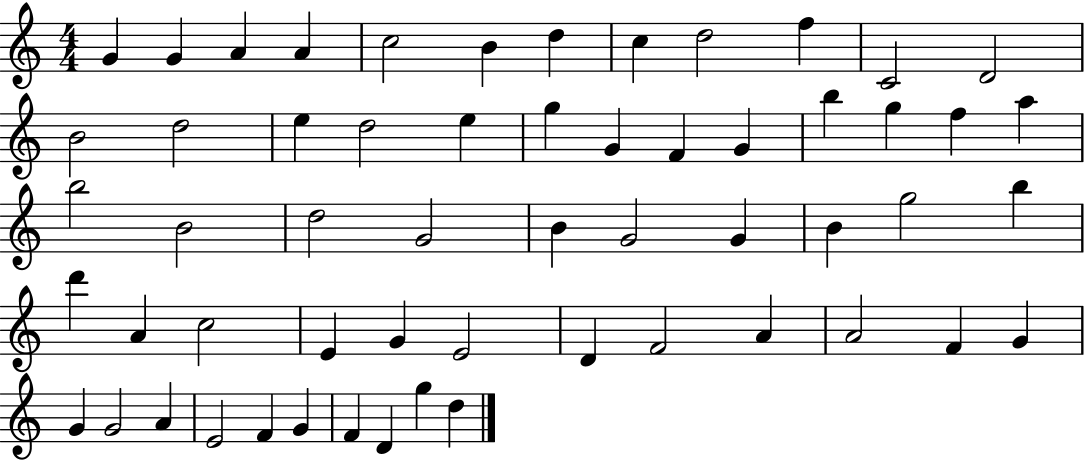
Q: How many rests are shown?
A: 0